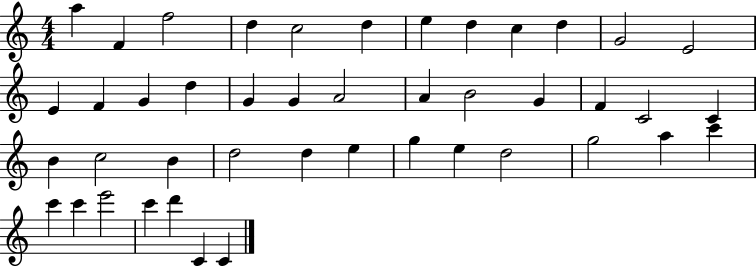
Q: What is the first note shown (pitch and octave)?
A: A5